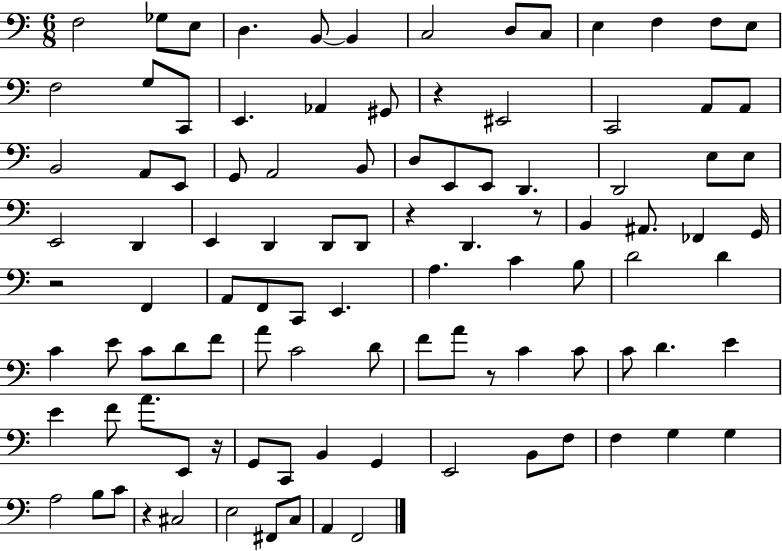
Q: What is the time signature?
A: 6/8